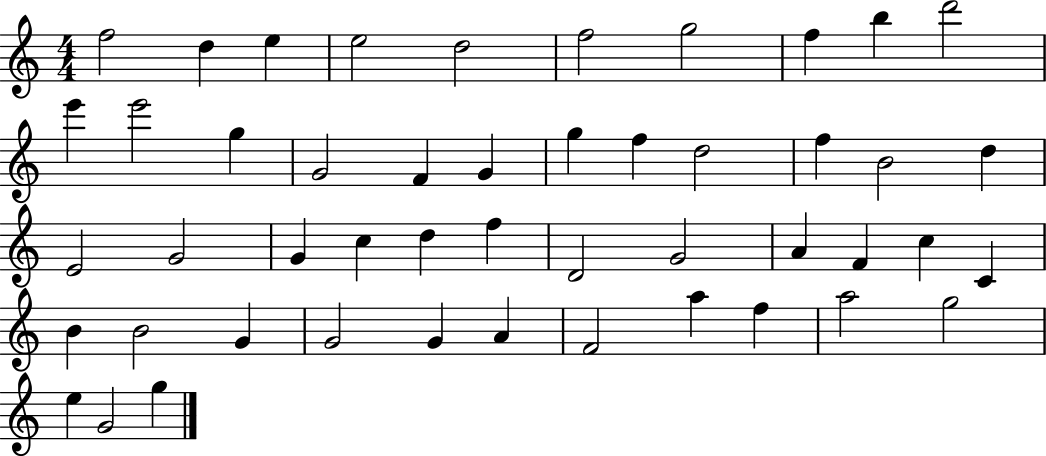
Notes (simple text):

F5/h D5/q E5/q E5/h D5/h F5/h G5/h F5/q B5/q D6/h E6/q E6/h G5/q G4/h F4/q G4/q G5/q F5/q D5/h F5/q B4/h D5/q E4/h G4/h G4/q C5/q D5/q F5/q D4/h G4/h A4/q F4/q C5/q C4/q B4/q B4/h G4/q G4/h G4/q A4/q F4/h A5/q F5/q A5/h G5/h E5/q G4/h G5/q